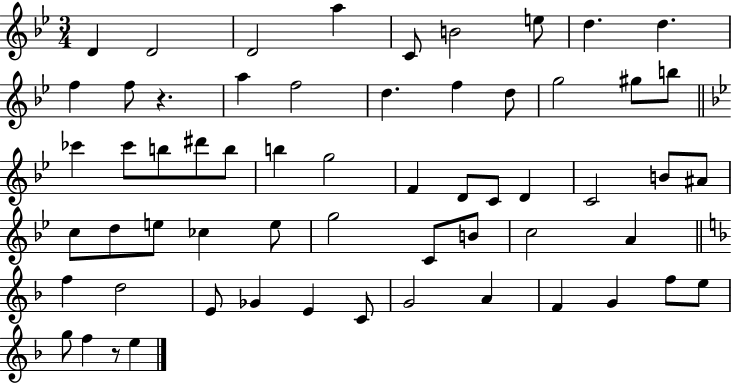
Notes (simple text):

D4/q D4/h D4/h A5/q C4/e B4/h E5/e D5/q. D5/q. F5/q F5/e R/q. A5/q F5/h D5/q. F5/q D5/e G5/h G#5/e B5/e Cb6/q Cb6/e B5/e D#6/e B5/e B5/q G5/h F4/q D4/e C4/e D4/q C4/h B4/e A#4/e C5/e D5/e E5/e Cb5/q E5/e G5/h C4/e B4/e C5/h A4/q F5/q D5/h E4/e Gb4/q E4/q C4/e G4/h A4/q F4/q G4/q F5/e E5/e G5/e F5/q R/e E5/q